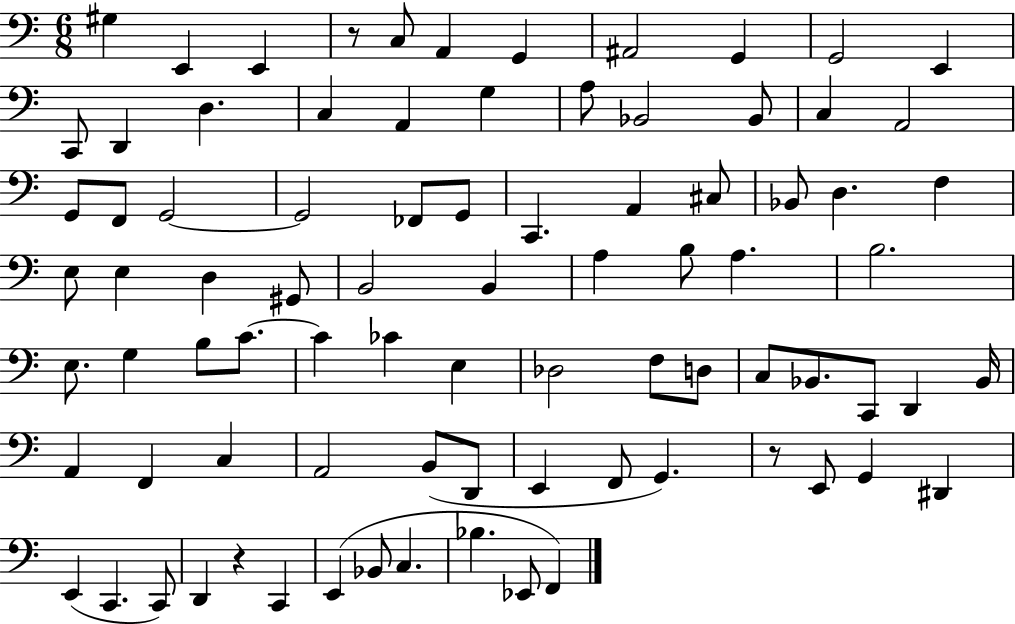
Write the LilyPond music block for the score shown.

{
  \clef bass
  \numericTimeSignature
  \time 6/8
  \key c \major
  gis4 e,4 e,4 | r8 c8 a,4 g,4 | ais,2 g,4 | g,2 e,4 | \break c,8 d,4 d4. | c4 a,4 g4 | a8 bes,2 bes,8 | c4 a,2 | \break g,8 f,8 g,2~ | g,2 fes,8 g,8 | c,4. a,4 cis8 | bes,8 d4. f4 | \break e8 e4 d4 gis,8 | b,2 b,4 | a4 b8 a4. | b2. | \break e8. g4 b8 c'8.~ | c'4 ces'4 e4 | des2 f8 d8 | c8 bes,8. c,8 d,4 bes,16 | \break a,4 f,4 c4 | a,2 b,8( d,8 | e,4 f,8 g,4.) | r8 e,8 g,4 dis,4 | \break e,4( c,4. c,8) | d,4 r4 c,4 | e,4( bes,8 c4. | bes4. ees,8 f,4) | \break \bar "|."
}